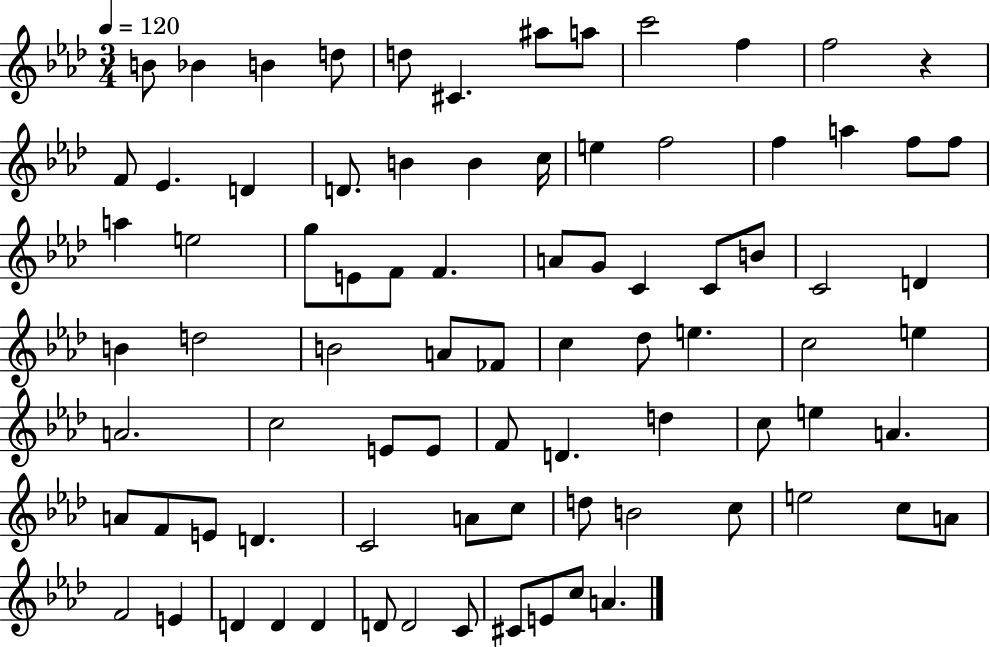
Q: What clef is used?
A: treble